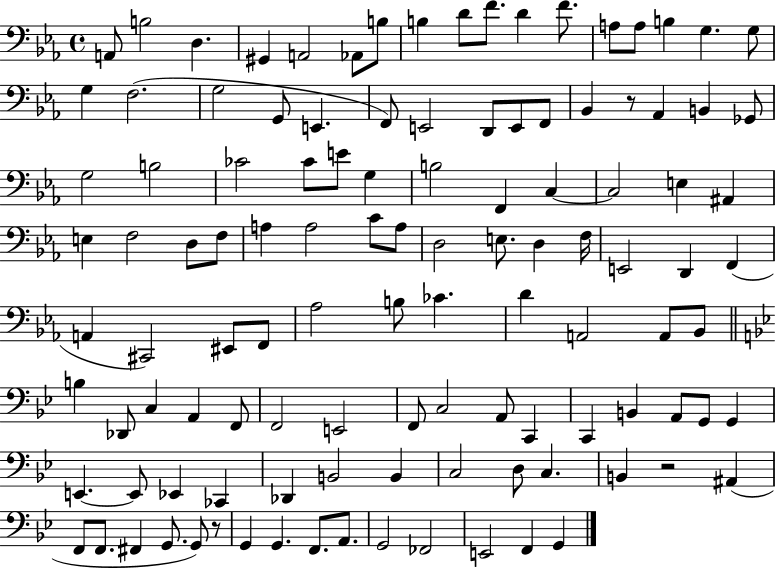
X:1
T:
M:C
L:1/8
K:Eb clef=bass
=A,, =B,4 D,3 | ^G,,2 =A,,4 _A,, =B, | =B,2 D F3/2 D2 F3/2 | =A, =A, =B,2 G,3 G, |
G,2 (F,6 | G,4 G,, =E,,3 | F,,) =E,,4 D,, =E,, F,, | B,,2 z A,,2 =B,,2 _G,, |
G,4 =B,4 | _C4 _C =E G,2 | =B,4 F,,2 C,2- | C,4 =E,2 ^A,,2 |
=E,2 F,4 D, F, | =A,2 =A,4 C =A, | D,4 =E,3/2 D,2 F,/2 | =E,,4 D,,2 (F,,2 |
=A,,2 ^C,,4) ^E,, F,, | A,4 =B, _C3 | D2 =A,,4 =A,, B,, ||
K:Bb clef=bass
=B,2 _D,, C,2 A,,2 F,, | F,,4 =E,,4 | F,, C,4 A,, C,,2 | C,,2 =B,,2 A,, G,, G,,2 |
=E,,3- =E,, _E,,2 _C,,2 | _D,,2 =B,,4 =B,,2 | C,4 D, C,3 | =B,,2 z4 (^A,,2 |
F,, F,,3/2 ^F,,2 G,,3/2 G,,) z | G,,2 G,,3 F,,3/2 A,,3/2 | G,,4 _F,,4 | =E,,4 F,,2 G,,2 |]